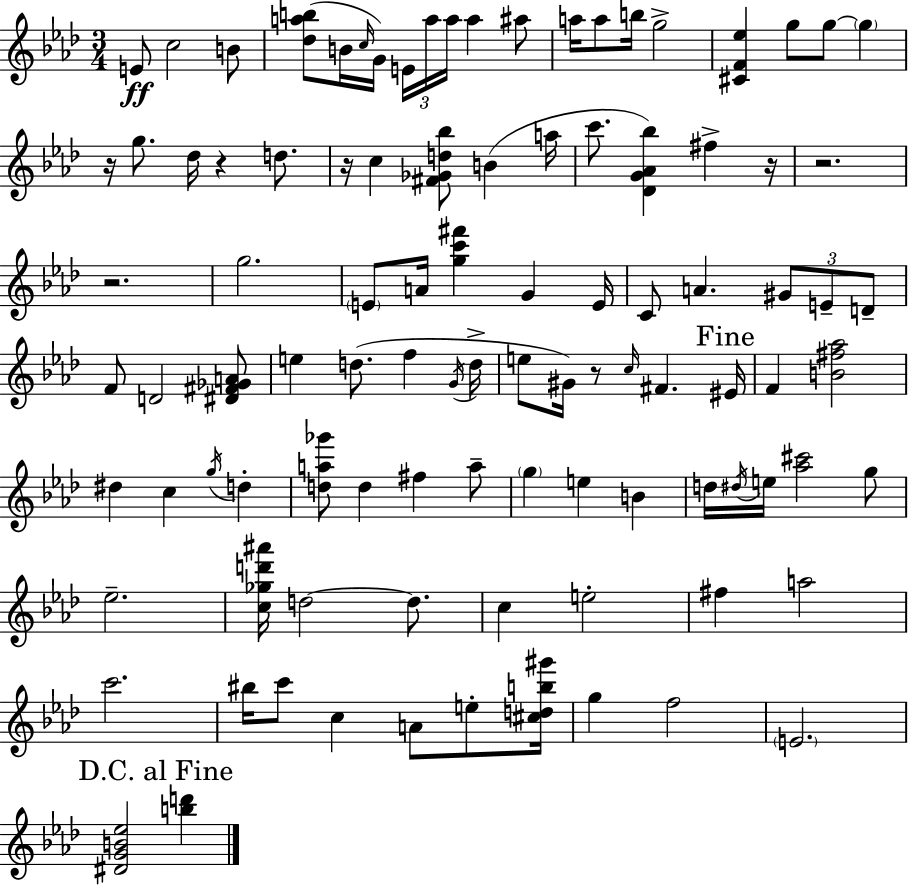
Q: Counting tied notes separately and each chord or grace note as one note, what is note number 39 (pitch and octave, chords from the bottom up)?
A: G#4